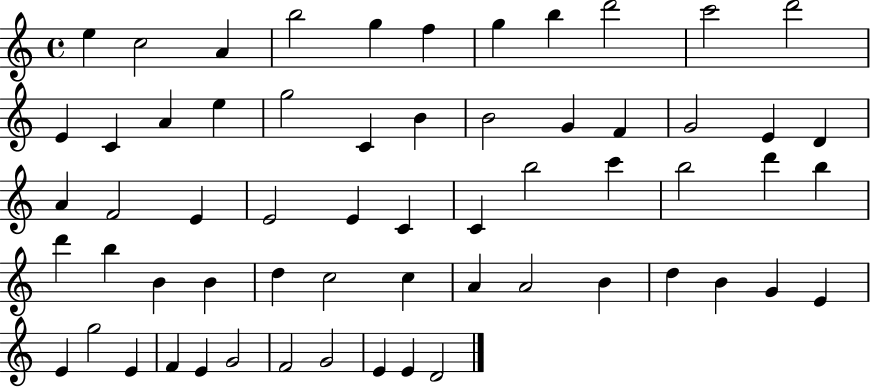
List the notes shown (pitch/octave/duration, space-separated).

E5/q C5/h A4/q B5/h G5/q F5/q G5/q B5/q D6/h C6/h D6/h E4/q C4/q A4/q E5/q G5/h C4/q B4/q B4/h G4/q F4/q G4/h E4/q D4/q A4/q F4/h E4/q E4/h E4/q C4/q C4/q B5/h C6/q B5/h D6/q B5/q D6/q B5/q B4/q B4/q D5/q C5/h C5/q A4/q A4/h B4/q D5/q B4/q G4/q E4/q E4/q G5/h E4/q F4/q E4/q G4/h F4/h G4/h E4/q E4/q D4/h